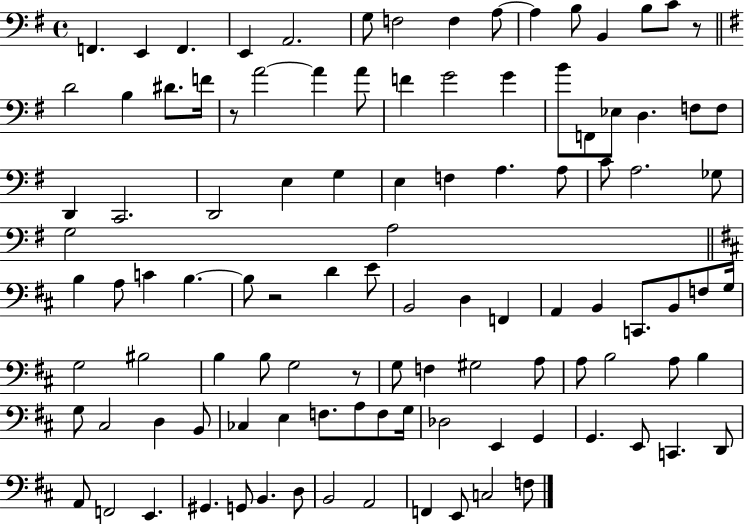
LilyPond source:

{
  \clef bass
  \time 4/4
  \defaultTimeSignature
  \key g \major
  f,4. e,4 f,4. | e,4 a,2. | g8 f2 f4 a8~ | a4 b8 b,4 b8 c'8 r8 | \break \bar "||" \break \key g \major d'2 b4 dis'8. f'16 | r8 a'2~ a'4 a'8 | f'4 g'2 g'4 | b'8 f,8 ees8 d4. f8 f8 | \break d,4 c,2. | d,2 e4 g4 | e4 f4 a4. a8 | c'8 a2. ges8 | \break g2 a2 | \bar "||" \break \key b \minor b4 a8 c'4 b4.~ | b8 r2 d'4 e'8 | b,2 d4 f,4 | a,4 b,4 c,8. b,8 f8 g16 | \break g2 bis2 | b4 b8 g2 r8 | g8 f4 gis2 a8 | a8 b2 a8 b4 | \break g8 cis2 d4 b,8 | ces4 e4 f8. a8 f8 g16 | des2 e,4 g,4 | g,4. e,8 c,4. d,8 | \break a,8 f,2 e,4. | gis,4. g,8 b,4. d8 | b,2 a,2 | f,4 e,8 c2 f8 | \break \bar "|."
}